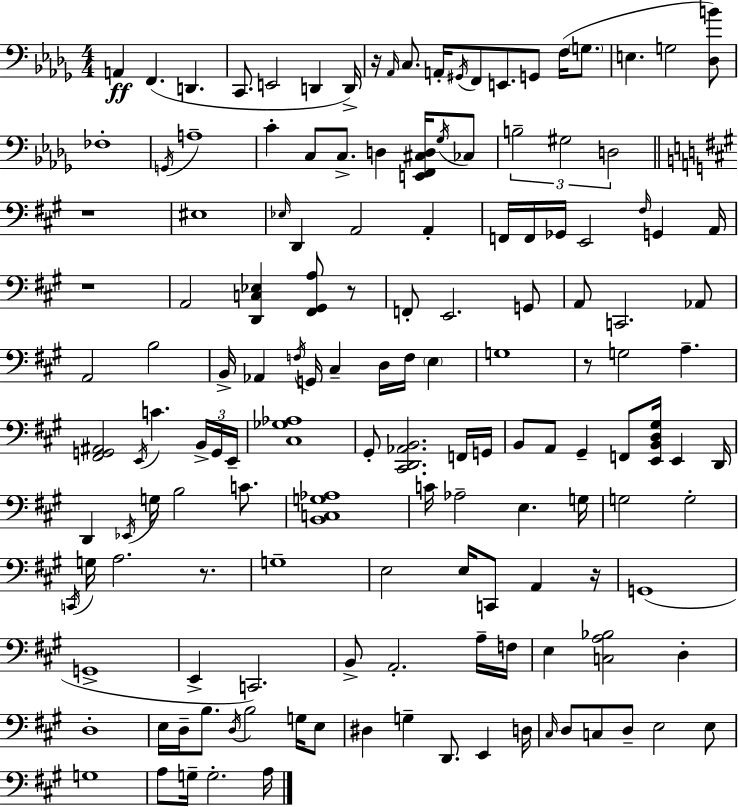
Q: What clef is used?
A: bass